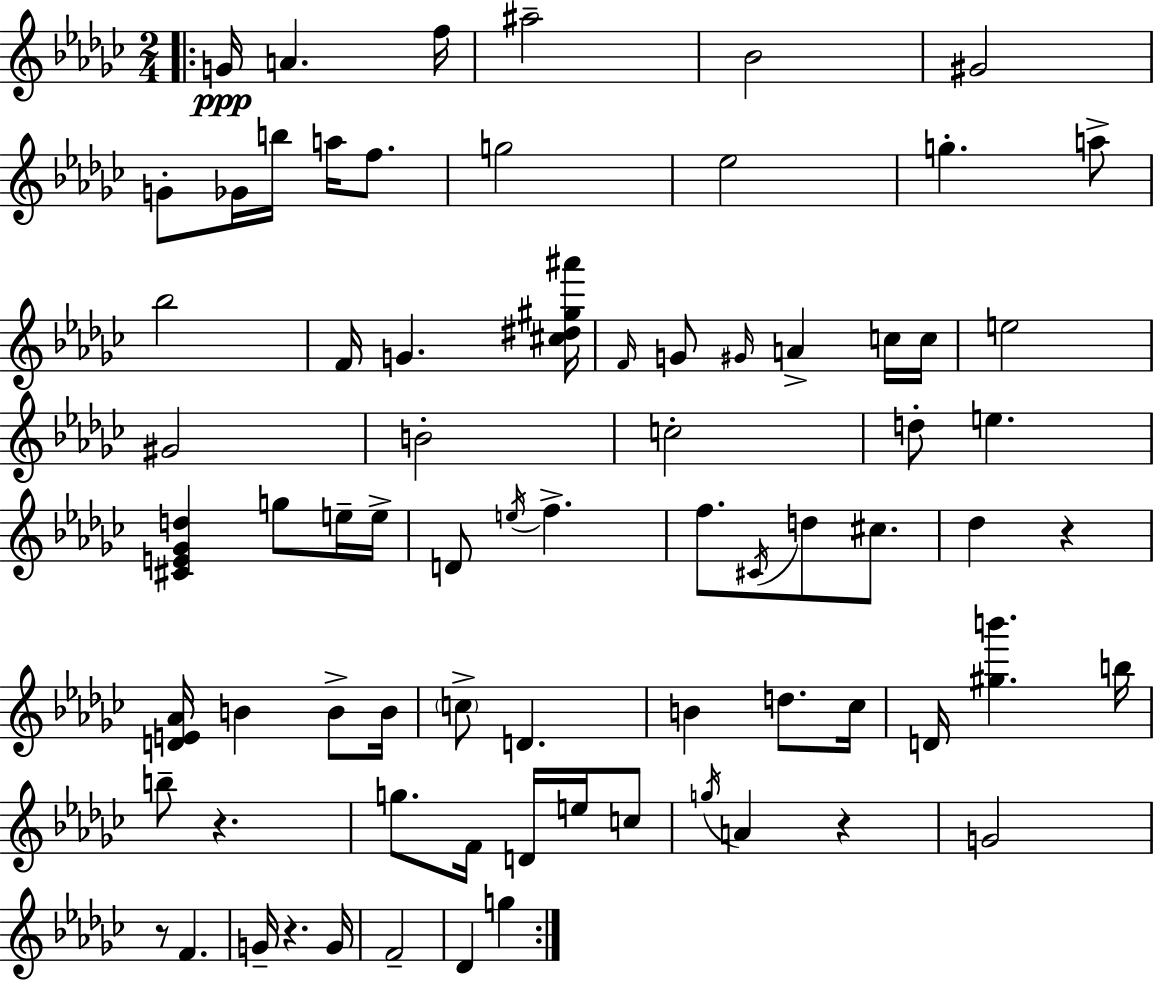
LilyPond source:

{
  \clef treble
  \numericTimeSignature
  \time 2/4
  \key ees \minor
  \repeat volta 2 { \bar ".|:" g'16\ppp a'4. f''16 | ais''2-- | bes'2 | gis'2 | \break g'8-. ges'16 b''16 a''16 f''8. | g''2 | ees''2 | g''4.-. a''8-> | \break bes''2 | f'16 g'4. <cis'' dis'' gis'' ais'''>16 | \grace { f'16 } g'8 \grace { gis'16 } a'4-> c''16 c''16 | e''2 | \break gis'2 | b'2-. | c''2-. | d''8-. e''4. | \break <cis' e' ges' d''>4 g''8 e''16-- e''16-> | d'8 \acciaccatura { e''16 } f''4.-> | f''8. \acciaccatura { cis'16 } d''8 cis''8. | des''4 r4 | \break <d' e' aes'>16 b'4 b'8-> b'16 | \parenthesize c''8-> d'4. | b'4 d''8. ces''16 | d'16 <gis'' b'''>4. b''16 | \break b''8-- r4. | g''8. f'16 d'16 e''16 c''8 | \acciaccatura { g''16 } a'4 r4 | g'2 | \break r8 f'4. | g'16-- r4. g'16 | f'2-- | des'4 g''4 | \break }
}